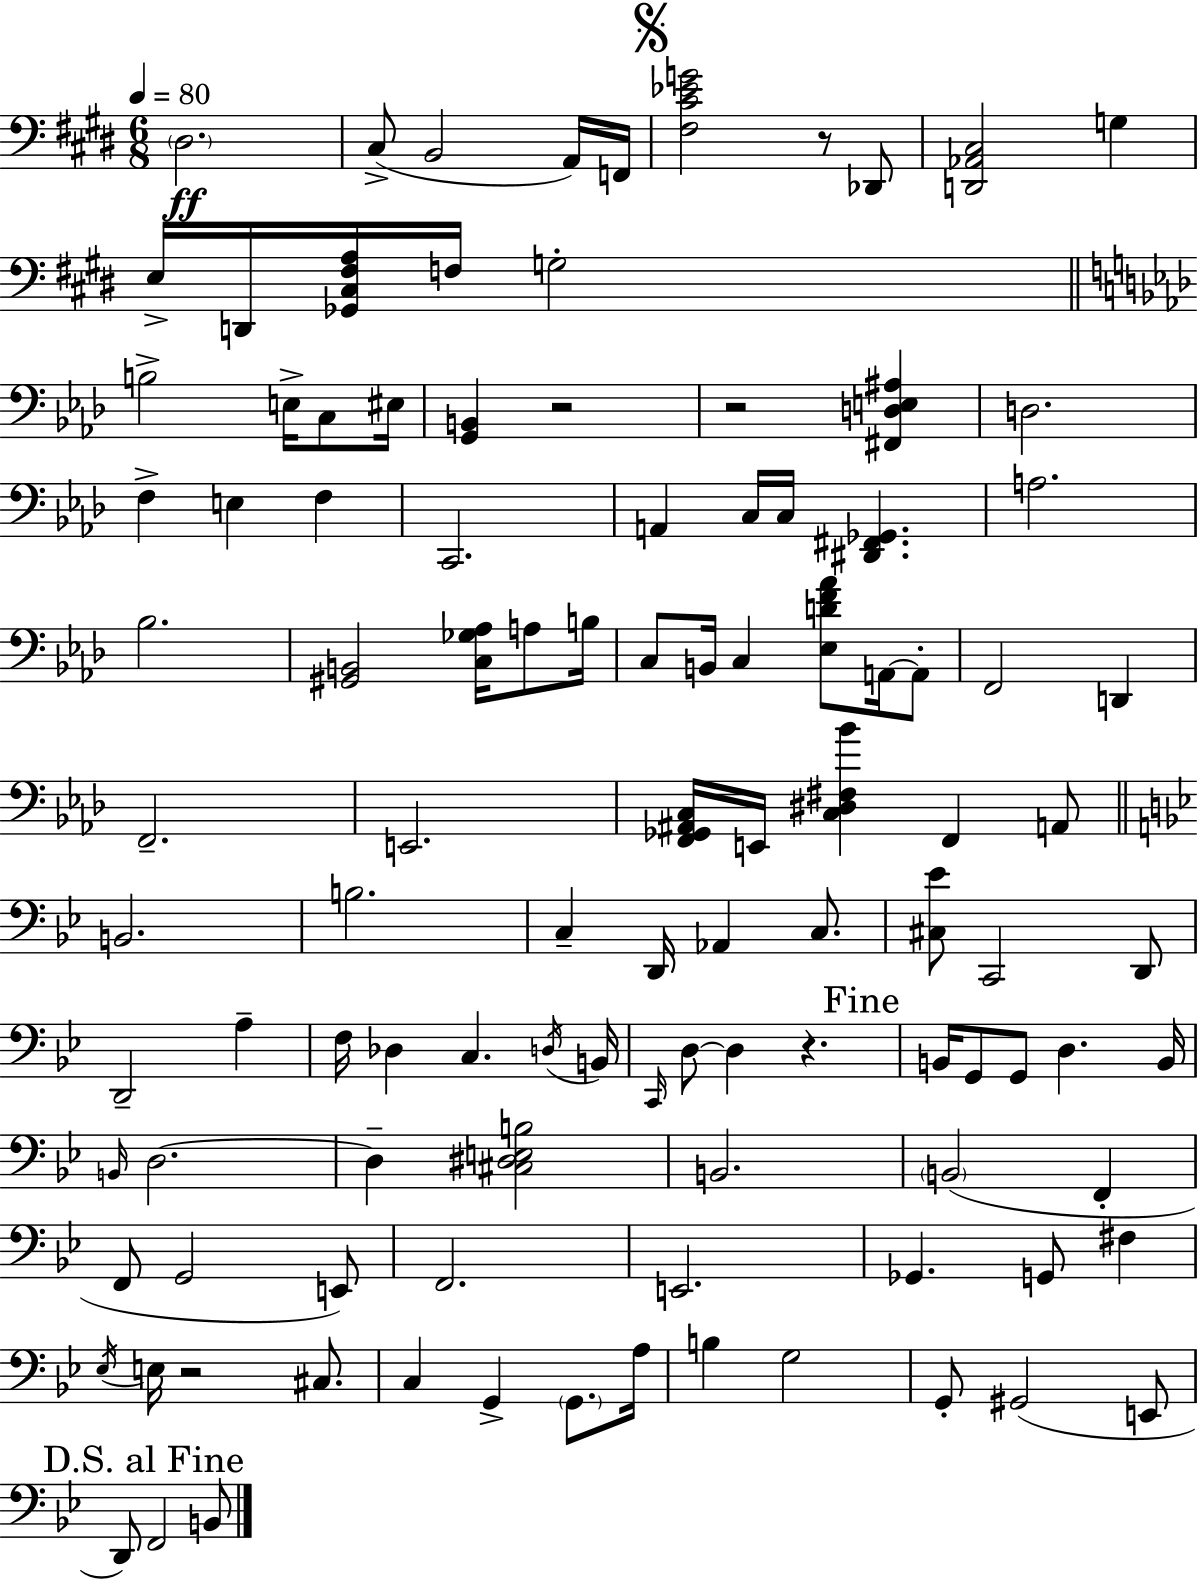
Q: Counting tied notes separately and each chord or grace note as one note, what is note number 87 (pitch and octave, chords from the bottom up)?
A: Gb2